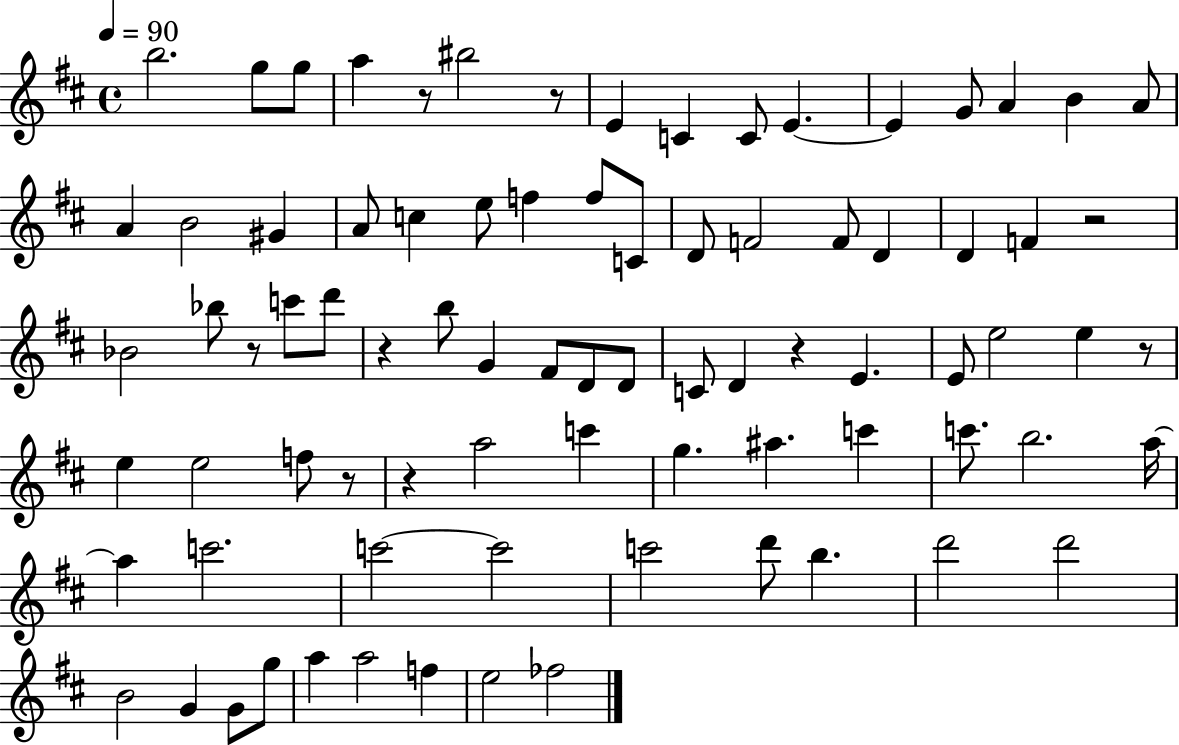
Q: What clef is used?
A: treble